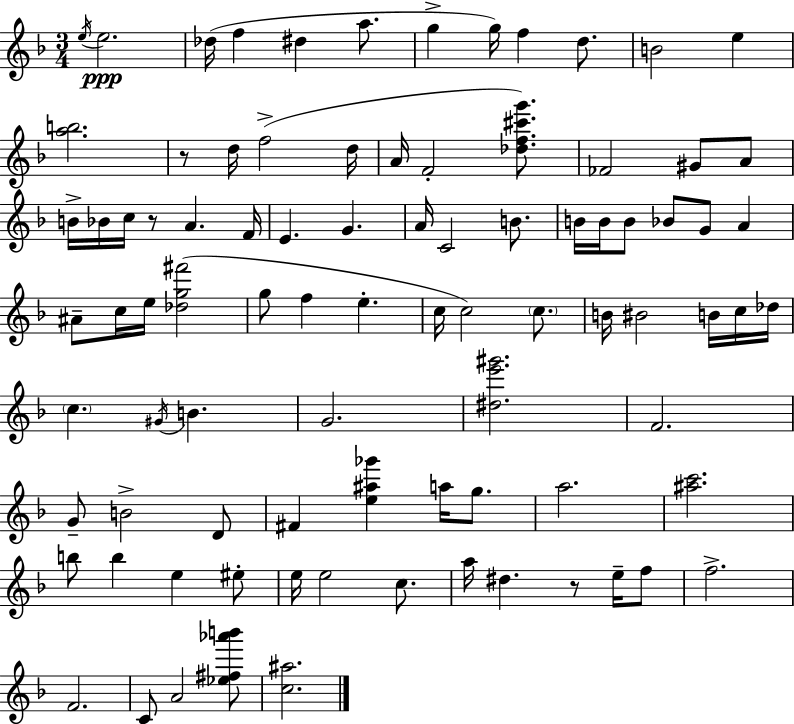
{E5/s} E5/h. Db5/s F5/q D#5/q A5/e. G5/q G5/s F5/q D5/e. B4/h E5/q [A5,B5]/h. R/e D5/s F5/h D5/s A4/s F4/h [Db5,F5,C#6,G6]/e. Fb4/h G#4/e A4/e B4/s Bb4/s C5/s R/e A4/q. F4/s E4/q. G4/q. A4/s C4/h B4/e. B4/s B4/s B4/e Bb4/e G4/e A4/q A#4/e C5/s E5/s [Db5,G5,F#6]/h G5/e F5/q E5/q. C5/s C5/h C5/e. B4/s B#4/h B4/s C5/s Db5/s C5/q. {G#4/s} B4/q. G4/h. [D#5,E6,G#6]/h. F4/h. G4/e B4/h D4/e F#4/q [E5,A#5,Gb6]/q A5/s G5/e. A5/h. [A#5,C6]/h. B5/e B5/q E5/q E#5/e E5/s E5/h C5/e. A5/s D#5/q. R/e E5/s F5/e F5/h. F4/h. C4/e A4/h [Eb5,F#5,Ab6,B6]/e [C5,A#5]/h.